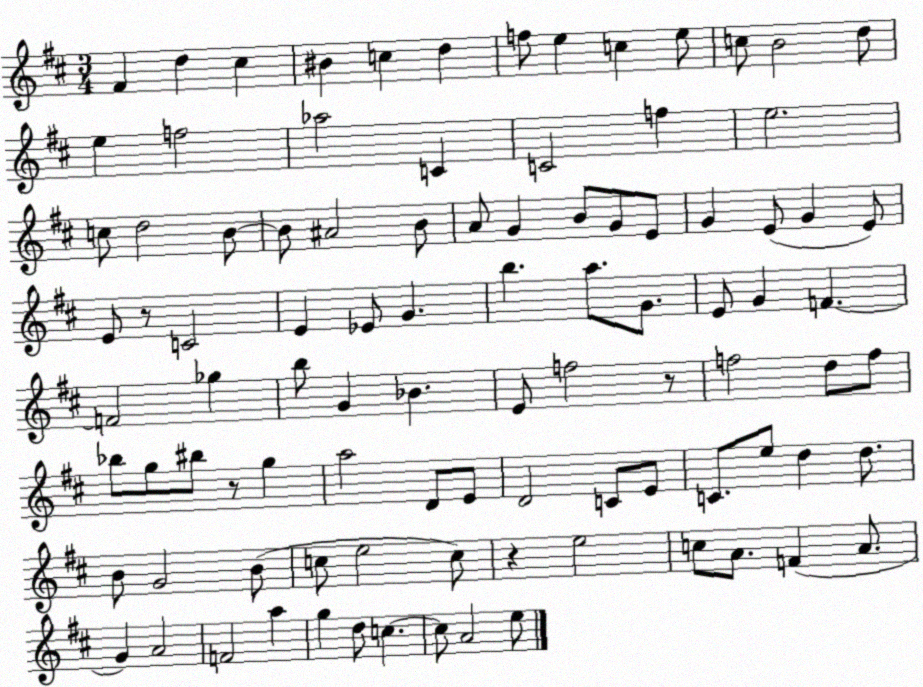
X:1
T:
M:3/4
L:1/8
K:D
F2 d2 c2 | ^B2 =c2 d2 | =f e2 =c2 e | =c B4 d |
e2 =f4 | _a4 =C2 | =C4 =f2 | e6 |
=c d4 B- | B ^A4 B | A G2 B G E | G2 (E G2 E) |
E z =C4 | E2 _E G3 | b3 a3/2 G3/2 | E G2 =F3- |
=F4 _g2 | b G2 _B3 | E =f4 z | =f4 d =f |
_b g ^b z g2 | a4 D E | D4 =C E | =C3/2 e d2 d3/2 |
B G4 (B | =c e4 =c) | z2 e4 | =c A3/2 (=F2 A3/2 |
G2) A4 | =F4 a2 | g2 d =c3- | =c A4 e |]